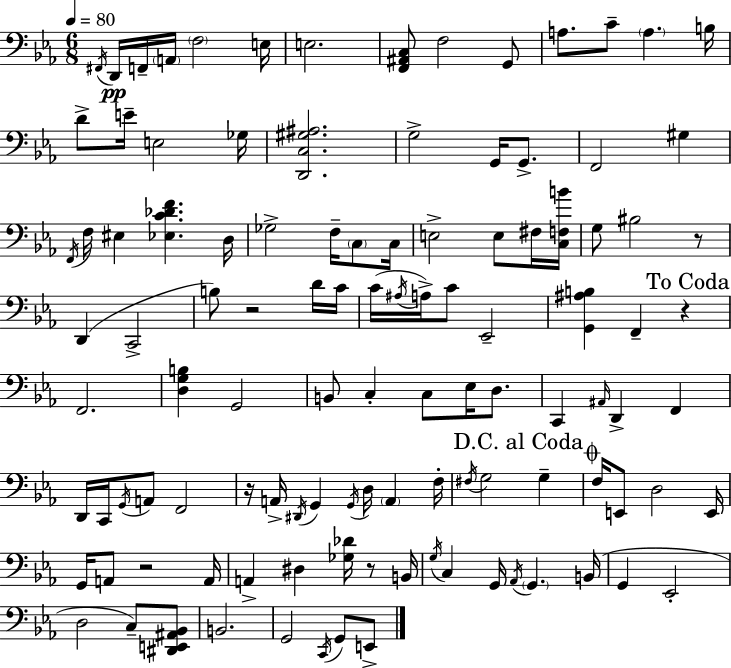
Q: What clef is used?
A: bass